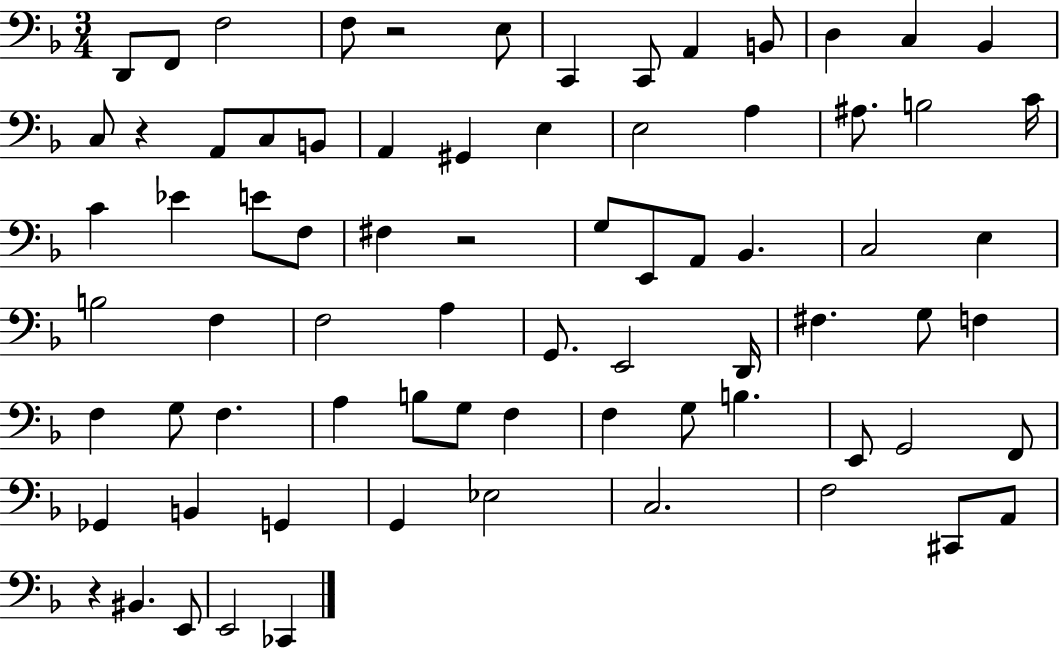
{
  \clef bass
  \numericTimeSignature
  \time 3/4
  \key f \major
  d,8 f,8 f2 | f8 r2 e8 | c,4 c,8 a,4 b,8 | d4 c4 bes,4 | \break c8 r4 a,8 c8 b,8 | a,4 gis,4 e4 | e2 a4 | ais8. b2 c'16 | \break c'4 ees'4 e'8 f8 | fis4 r2 | g8 e,8 a,8 bes,4. | c2 e4 | \break b2 f4 | f2 a4 | g,8. e,2 d,16 | fis4. g8 f4 | \break f4 g8 f4. | a4 b8 g8 f4 | f4 g8 b4. | e,8 g,2 f,8 | \break ges,4 b,4 g,4 | g,4 ees2 | c2. | f2 cis,8 a,8 | \break r4 bis,4. e,8 | e,2 ces,4 | \bar "|."
}